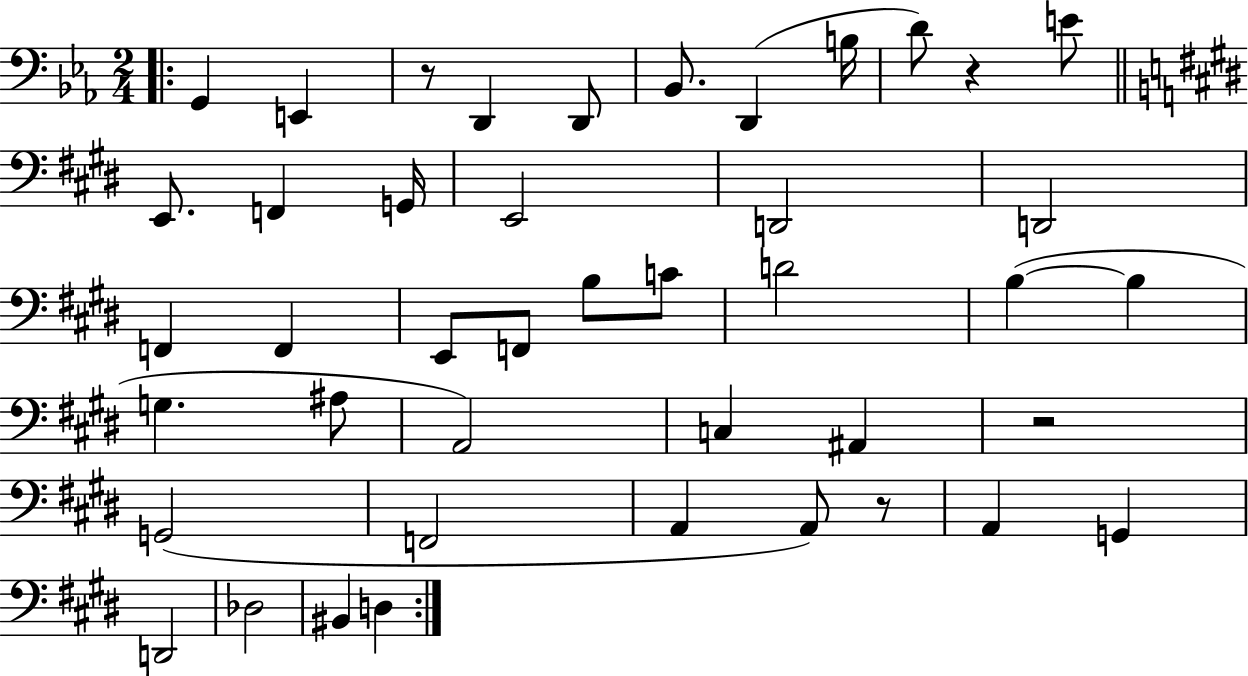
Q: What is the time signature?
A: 2/4